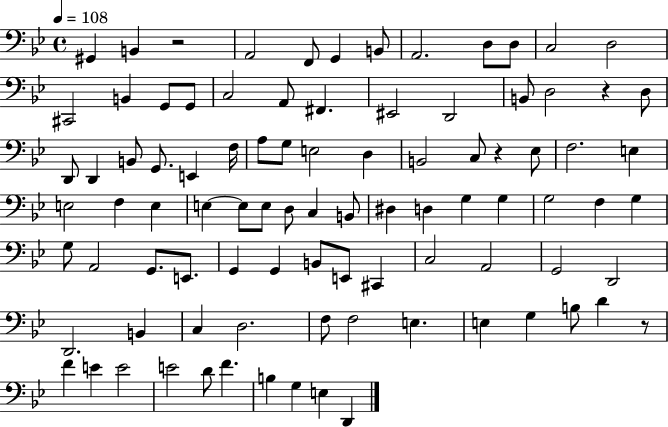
X:1
T:
M:C
L:1/8
Q:1/4=108
K:Bb clef=bass
^G,,2 =B,,2 z4 | A,,4 F,, G,,2 =B,, | A,,6 D, D, | C,4 D,4 |
^C,,4 =B,,2 G,, G,, | C,4 A,, ^F,,3 | ^E,,4 D,,4 | =B,, D,4 z2 D, |
D,, D,,2 =B,, G,,3/2 =E,,2 F,/2 | A, G, =E,4 D,2 | =B,,4 C, z2 E, | F,6 =E,2 |
=E,4 F,2 =E,2 | =E,2- =E, =E, D, C,2 =B,, | ^D,2 =D,2 G,2 G,2 | G,4 F,2 G,2 |
G, A,,4 G,,3/2 =E,,3/2 | G,,2 G,,2 =B,, =E,, ^C,,2 | C,4 A,,4 | G,,4 D,,4 |
D,,6 =B,,2 | C,2 D,6 | F, F,4 =E,3 | =E,2 G,2 =B, D2 z |
F2 =E2 =E4 | =E4 D F3 | =B,2 G,2 =E,2 D,,2 |]